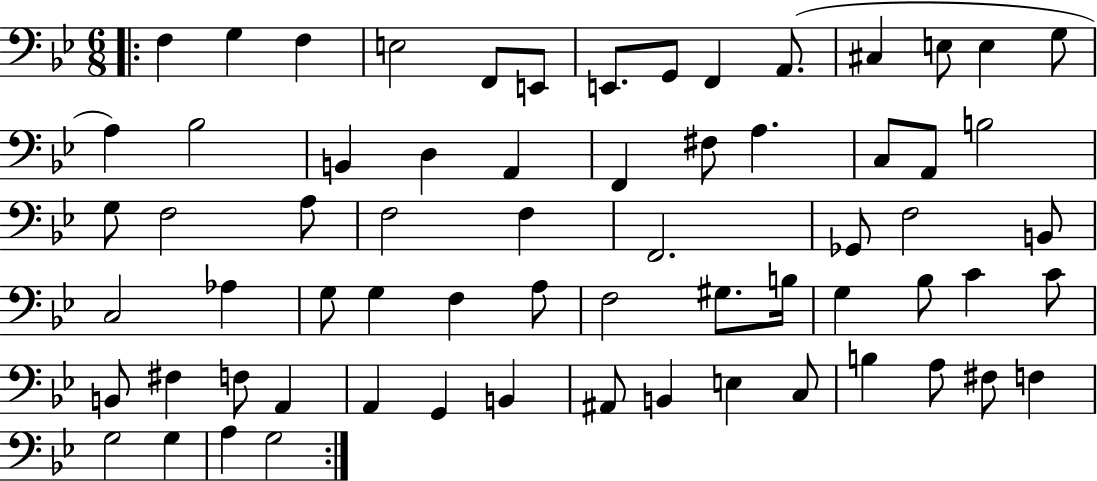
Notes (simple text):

F3/q G3/q F3/q E3/h F2/e E2/e E2/e. G2/e F2/q A2/e. C#3/q E3/e E3/q G3/e A3/q Bb3/h B2/q D3/q A2/q F2/q F#3/e A3/q. C3/e A2/e B3/h G3/e F3/h A3/e F3/h F3/q F2/h. Gb2/e F3/h B2/e C3/h Ab3/q G3/e G3/q F3/q A3/e F3/h G#3/e. B3/s G3/q Bb3/e C4/q C4/e B2/e F#3/q F3/e A2/q A2/q G2/q B2/q A#2/e B2/q E3/q C3/e B3/q A3/e F#3/e F3/q G3/h G3/q A3/q G3/h